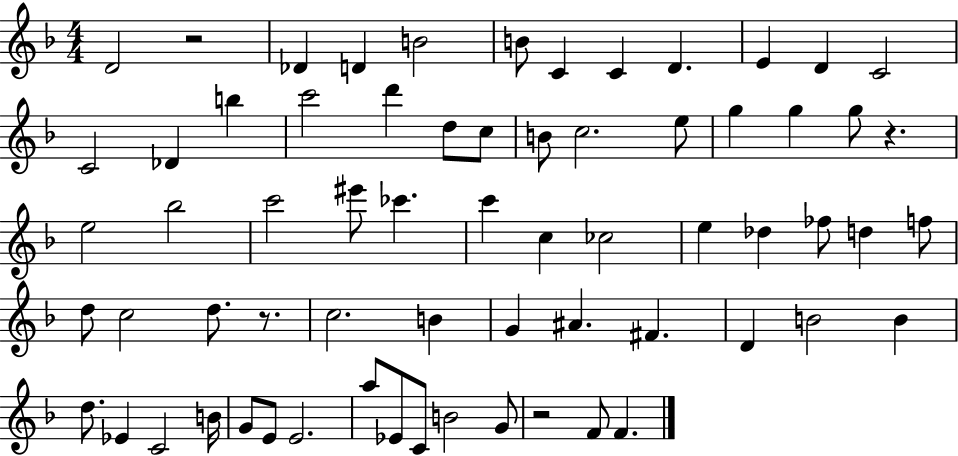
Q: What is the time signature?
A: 4/4